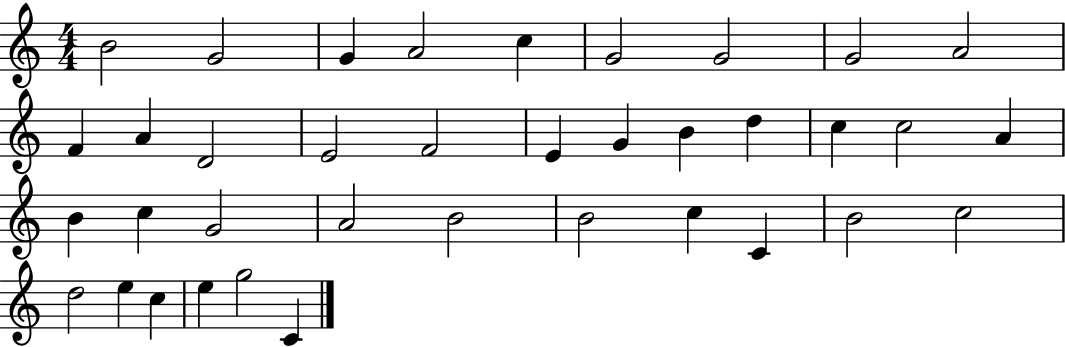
{
  \clef treble
  \numericTimeSignature
  \time 4/4
  \key c \major
  b'2 g'2 | g'4 a'2 c''4 | g'2 g'2 | g'2 a'2 | \break f'4 a'4 d'2 | e'2 f'2 | e'4 g'4 b'4 d''4 | c''4 c''2 a'4 | \break b'4 c''4 g'2 | a'2 b'2 | b'2 c''4 c'4 | b'2 c''2 | \break d''2 e''4 c''4 | e''4 g''2 c'4 | \bar "|."
}